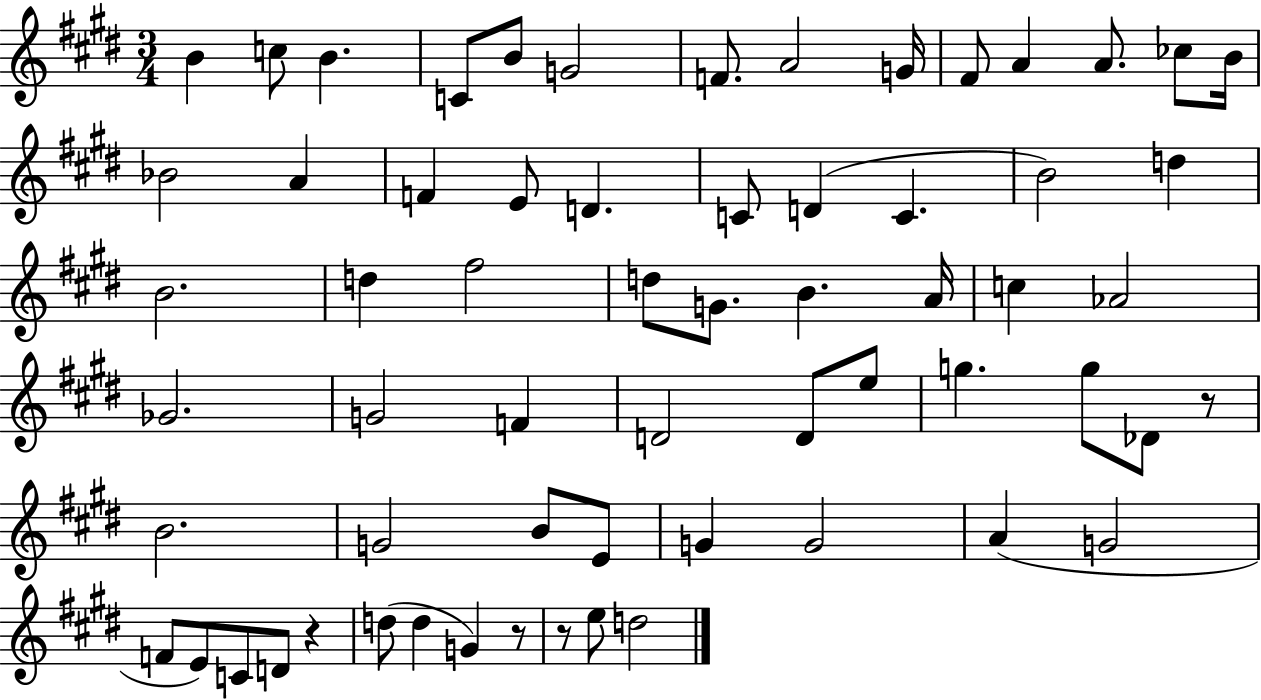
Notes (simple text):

B4/q C5/e B4/q. C4/e B4/e G4/h F4/e. A4/h G4/s F#4/e A4/q A4/e. Cb5/e B4/s Bb4/h A4/q F4/q E4/e D4/q. C4/e D4/q C4/q. B4/h D5/q B4/h. D5/q F#5/h D5/e G4/e. B4/q. A4/s C5/q Ab4/h Gb4/h. G4/h F4/q D4/h D4/e E5/e G5/q. G5/e Db4/e R/e B4/h. G4/h B4/e E4/e G4/q G4/h A4/q G4/h F4/e E4/e C4/e D4/e R/q D5/e D5/q G4/q R/e R/e E5/e D5/h